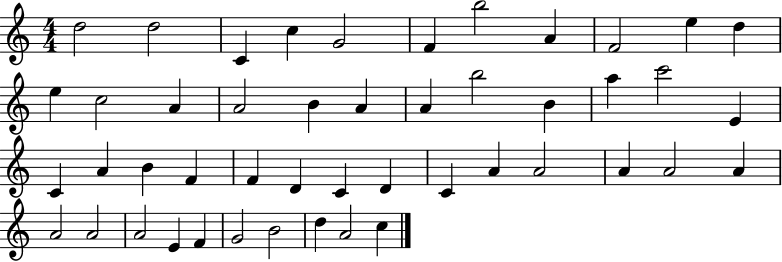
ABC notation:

X:1
T:
M:4/4
L:1/8
K:C
d4 d4 | C2 c2 G4 | F2 b4 A2 | F4 e2 d2 |
e2 c4 A2 | A4 B2 A2 | A2 b4 B2 | a2 c'4 E2 |
C2 A2 B2 F2 | F2 D2 C2 D2 | C2 A2 A4 | A2 A4 A2 |
A4 A4 | A4 E2 F2 | G4 B4 | d2 A4 c2 |]